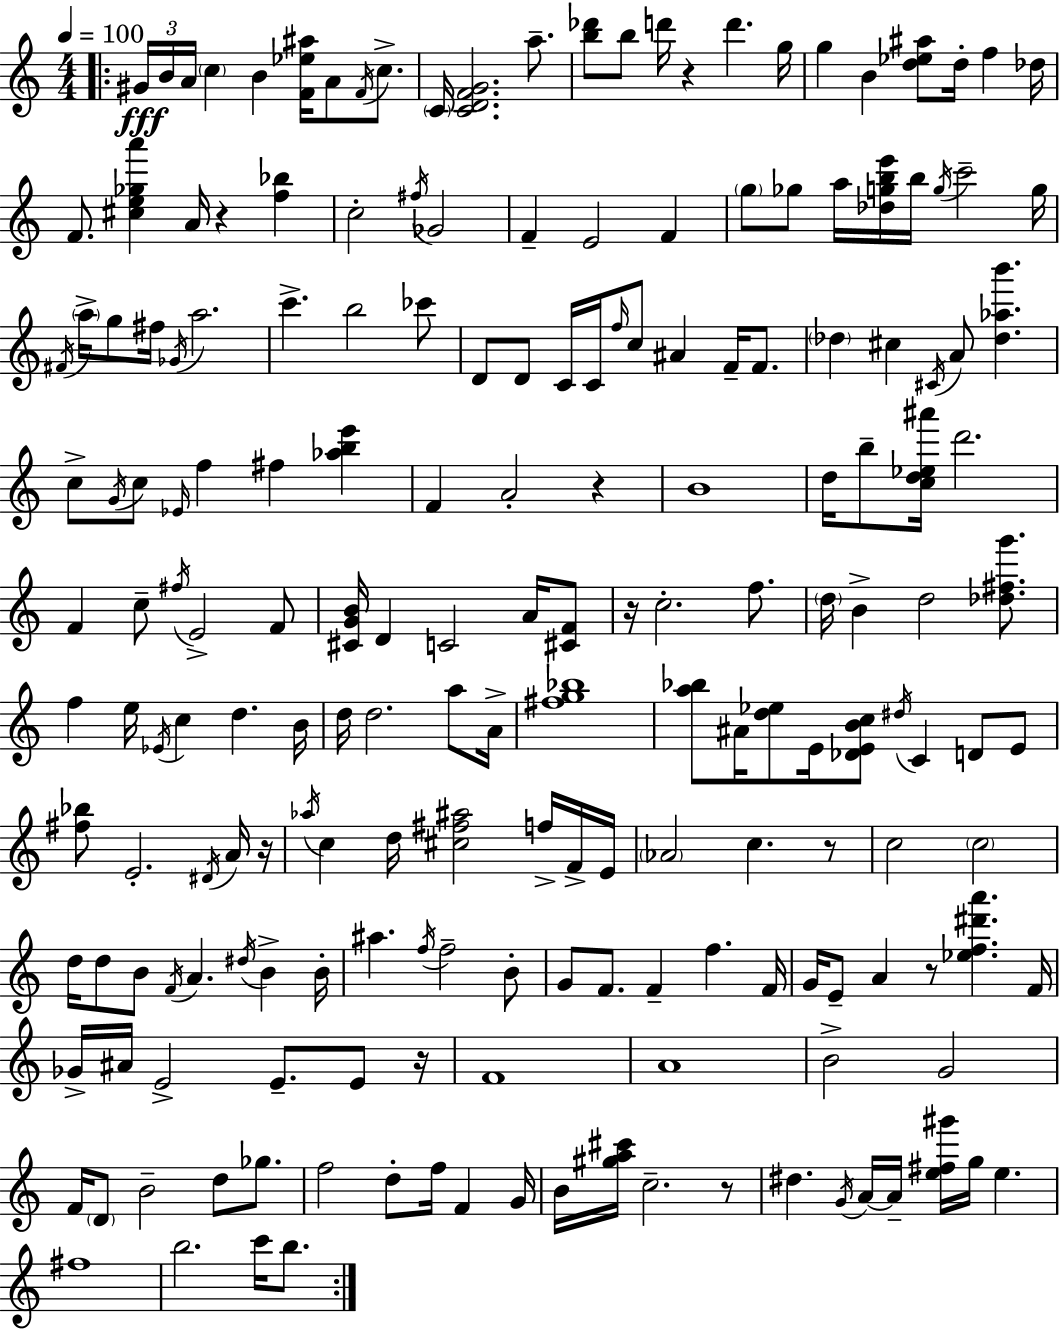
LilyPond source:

{
  \clef treble
  \numericTimeSignature
  \time 4/4
  \key a \minor
  \tempo 4 = 100
  \repeat volta 2 { \bar ".|:" \tuplet 3/2 { gis'16\fff b'16 a'16 } \parenthesize c''4 b'4 <f' ees'' ais''>16 a'8 \acciaccatura { f'16 } c''8.-> | \parenthesize c'16 <c' d' f' g'>2. a''8.-- | <b'' des'''>8 b''8 d'''16 r4 d'''4. g''16 | g''4 b'4 <d'' ees'' ais''>8 d''16-. f''4 des''16 | \break f'8. <cis'' e'' ges'' a'''>4 a'16 r4 <f'' bes''>4 | c''2-. \acciaccatura { fis''16 } ges'2 | f'4-- e'2 f'4 | \parenthesize g''8 ges''8 a''16 <des'' g'' b'' e'''>16 b''16 \acciaccatura { g''16 } c'''2-- g''16 | \break \acciaccatura { fis'16 } \parenthesize a''16-> g''8 fis''16 \acciaccatura { ges'16 } a''2. | c'''4.-> b''2 ces'''8 | d'8 d'8 c'16 c'16 \grace { f''16 } c''8 ais'4 f'16-- f'8. | \parenthesize des''4 cis''4 \acciaccatura { cis'16 } a'8 <des'' aes'' b'''>4. | \break c''8-> \acciaccatura { g'16 } c''8 \grace { ees'16 } f''4 fis''4 <aes'' b'' e'''>4 | f'4 a'2-. r4 | b'1 | d''16 b''8-- <c'' d'' ees'' ais'''>16 d'''2. | \break f'4 c''8-- \acciaccatura { fis''16 } e'2-> f'8 | <cis' g' b'>16 d'4 c'2 a'16 <cis' f'>8 | r16 c''2.-. f''8. | \parenthesize d''16 b'4-> d''2 <des'' fis'' g'''>8. | \break f''4 e''16 \acciaccatura { ees'16 } c''4 d''4. b'16 | d''16 d''2. a''8 a'16-> | <fis'' g'' bes''>1 | <a'' bes''>8 ais'16 <d'' ees''>8 e'16 <des' e' b' c''>8 \acciaccatura { dis''16 } c'4 d'8 e'8 | \break <fis'' bes''>8 e'2.-. \acciaccatura { dis'16 } a'16 r16 | \acciaccatura { aes''16 } c''4 d''16 <cis'' fis'' ais''>2 f''16-> f'16-> e'16 | \parenthesize aes'2 c''4. r8 | c''2 \parenthesize c''2 | \break d''16 d''8 b'8 \acciaccatura { f'16 } a'4. \acciaccatura { dis''16 } b'4-> b'16-. | ais''4. \acciaccatura { f''16 } f''2-- b'8-. | g'8 f'8. f'4-- f''4. f'16 | g'16 e'8-- a'4 r8 <ees'' f'' dis''' a'''>4. f'16 | \break ges'16-> ais'16 e'2-> e'8.-- e'8 r16 | f'1 | a'1 | b'2-> g'2 | \break f'16 \parenthesize d'8 b'2-- d''8 ges''8. | f''2 d''8-. f''16 f'4 g'16 | b'16 <gis'' a'' cis'''>16 c''2.-- r8 | dis''4. \acciaccatura { g'16 } a'16~ a'16-- <e'' fis'' gis'''>16 g''16 e''4. | \break fis''1 | b''2. c'''16 b''8. | }
}